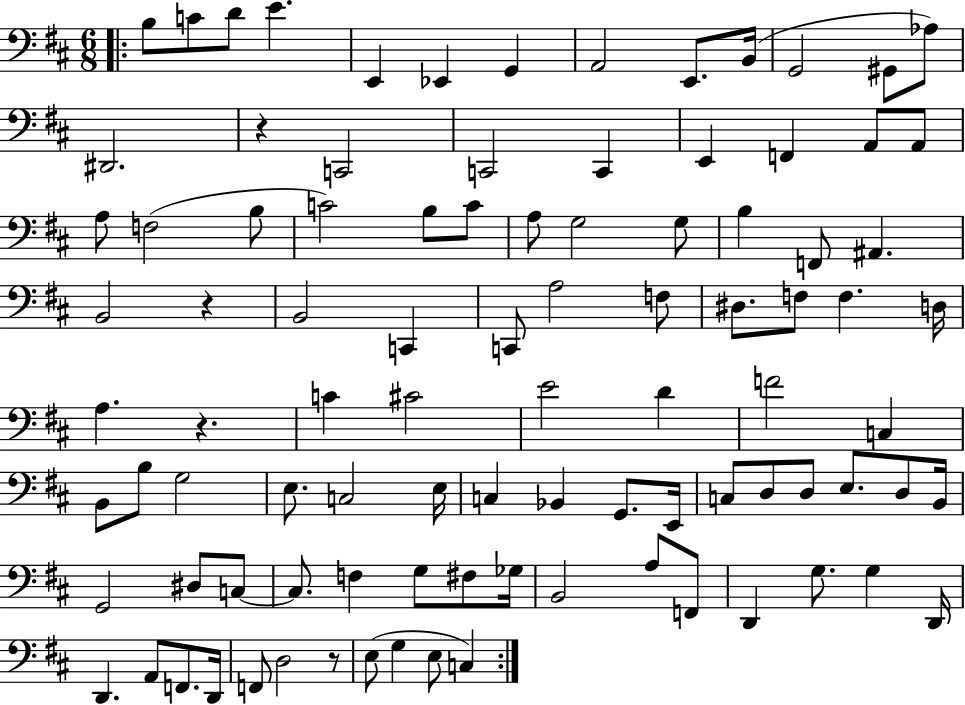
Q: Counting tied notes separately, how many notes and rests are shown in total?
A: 95